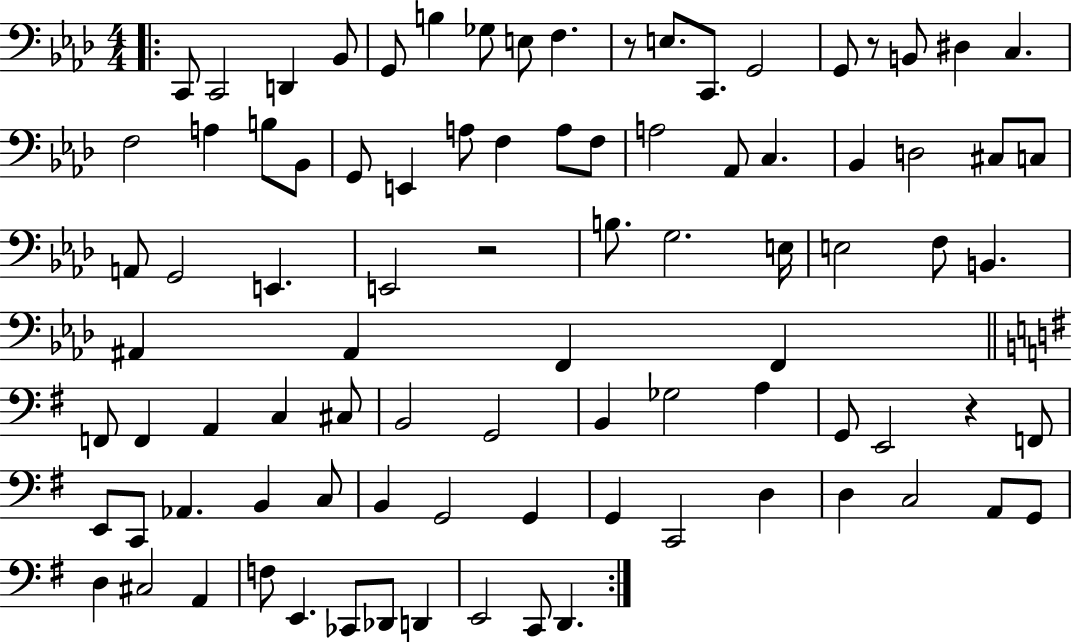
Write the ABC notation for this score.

X:1
T:
M:4/4
L:1/8
K:Ab clef=bass
|: C,, C,,4 =D,,2 B,, | G,, =B,2 _G, =E, F,3 | z =E,3/2 C,,3/2 G,,4 | G,, z =B,, ^D,2 C,3 |
F,4 =A,2 =B, _B,, | G,, =E,,2 =A, F,2 =A, F, | =A,4 _A,, C,3 | B,,2 =D,4 ^C, =C, |
=A,, G,,4 =E,,3 | =E,,4 z4 | =B,3/2 G,6 =E,/2 | =E,4 F, =B,,3 |
^A,,2 ^A,,2 F,,2 F,,2 ||
K:G clef=bass
=F,, =F,,2 A,,2 C,2 ^C, | B,,4 G,,4 | B,,2 _G,4 A,2 | G,, E,,4 z2 =F,, |
E,, C,, _A,,3 B,,2 C, | B,,2 G,,4 G,,2 | G,,2 C,,4 D,2 | D,2 C,4 A,, G,, |
D,2 ^C,4 A,,2 | =F, E,,3 _C,, _D,, =D,,2 | E,,4 C,, D,,3 :|